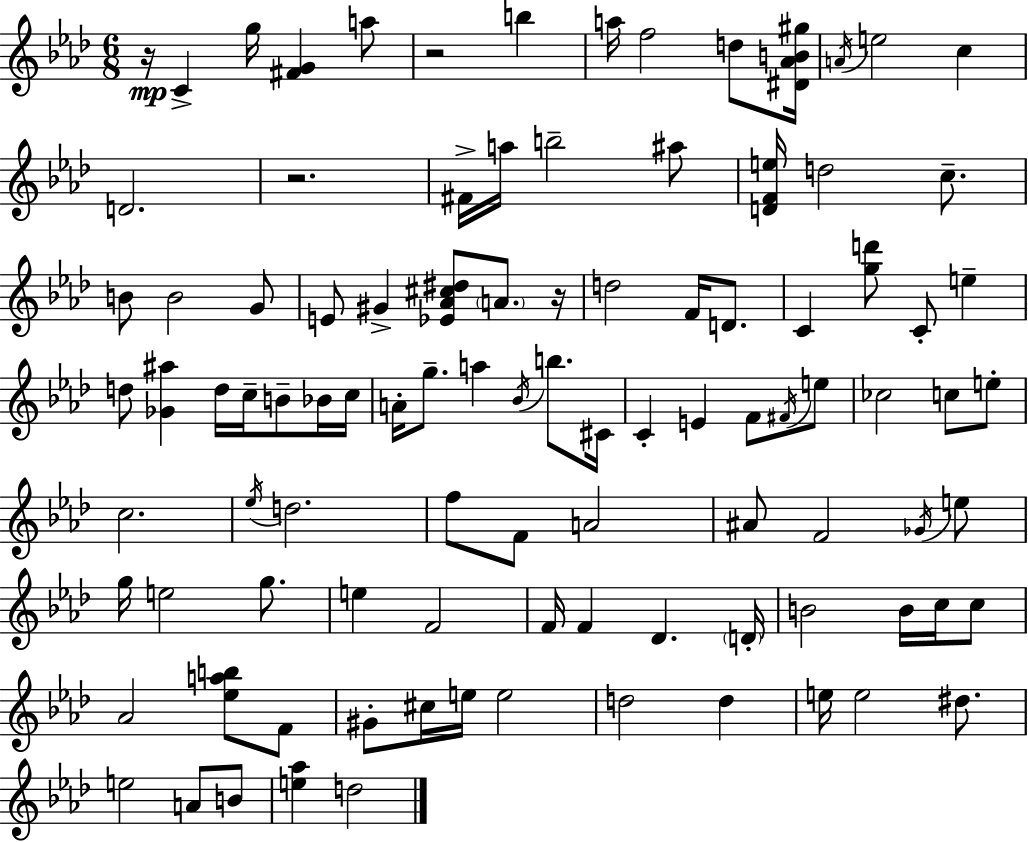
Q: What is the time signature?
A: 6/8